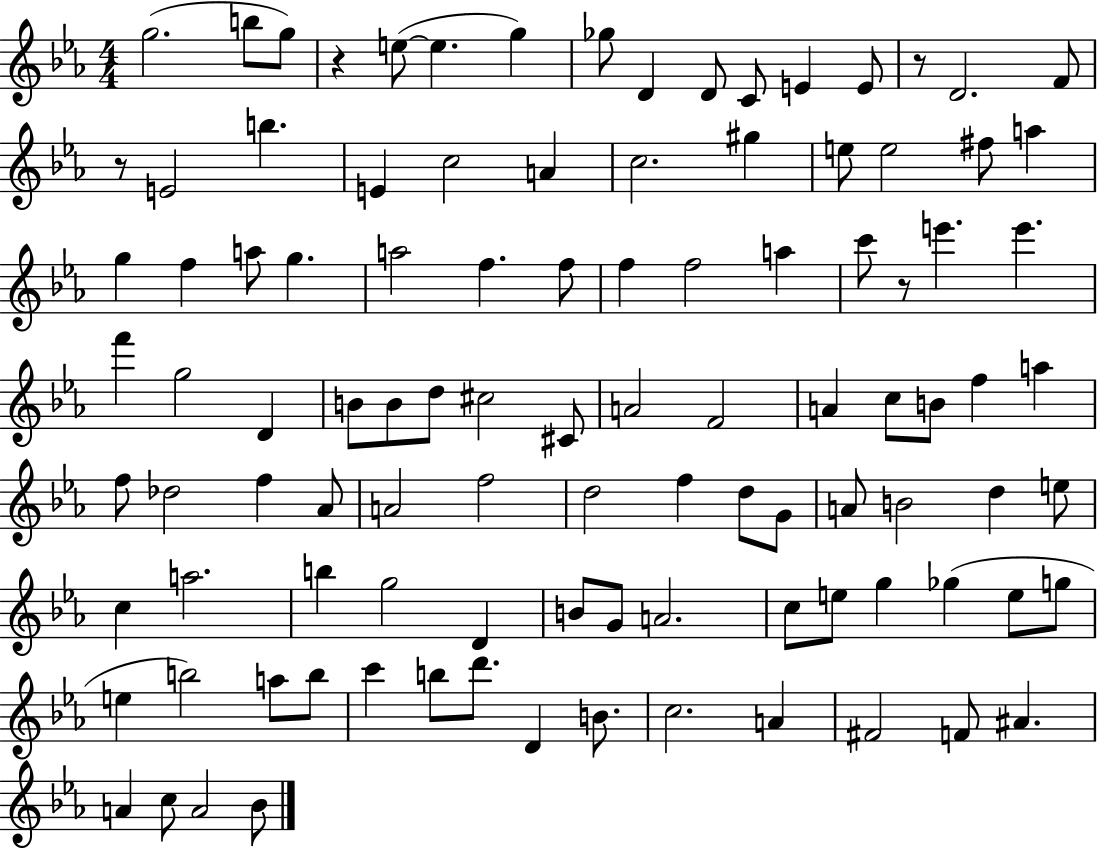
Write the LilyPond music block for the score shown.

{
  \clef treble
  \numericTimeSignature
  \time 4/4
  \key ees \major
  g''2.( b''8 g''8) | r4 e''8~( e''4. g''4) | ges''8 d'4 d'8 c'8 e'4 e'8 | r8 d'2. f'8 | \break r8 e'2 b''4. | e'4 c''2 a'4 | c''2. gis''4 | e''8 e''2 fis''8 a''4 | \break g''4 f''4 a''8 g''4. | a''2 f''4. f''8 | f''4 f''2 a''4 | c'''8 r8 e'''4. e'''4. | \break f'''4 g''2 d'4 | b'8 b'8 d''8 cis''2 cis'8 | a'2 f'2 | a'4 c''8 b'8 f''4 a''4 | \break f''8 des''2 f''4 aes'8 | a'2 f''2 | d''2 f''4 d''8 g'8 | a'8 b'2 d''4 e''8 | \break c''4 a''2. | b''4 g''2 d'4 | b'8 g'8 a'2. | c''8 e''8 g''4 ges''4( e''8 g''8 | \break e''4 b''2) a''8 b''8 | c'''4 b''8 d'''8. d'4 b'8. | c''2. a'4 | fis'2 f'8 ais'4. | \break a'4 c''8 a'2 bes'8 | \bar "|."
}